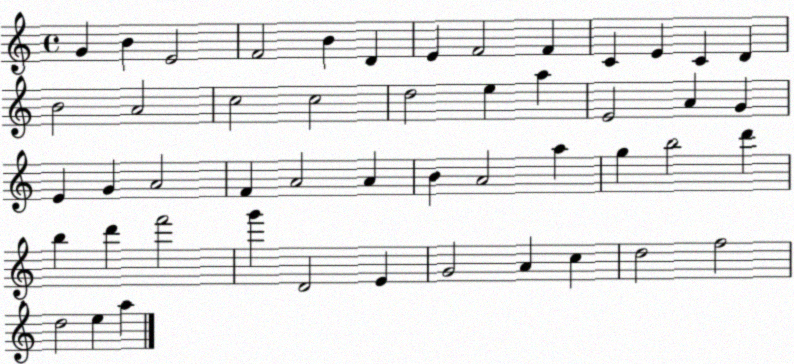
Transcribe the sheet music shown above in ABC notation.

X:1
T:
M:C
L:1/8
K:C
G2 B2 E4 | F4 B2 D2 | E2 F4 F2 | C2 E2 C2 D2 |
B4 A4 | c4 c4 | d4 e2 a2 | E4 A2 G2 |
E2 G2 A4 | F2 A4 A2 | B2 A4 a2 | g2 b4 d'2 |
b2 d'2 f'4 | g'2 D4 E2 | G4 A2 c2 | d4 f4 |
d4 e2 a2 |]